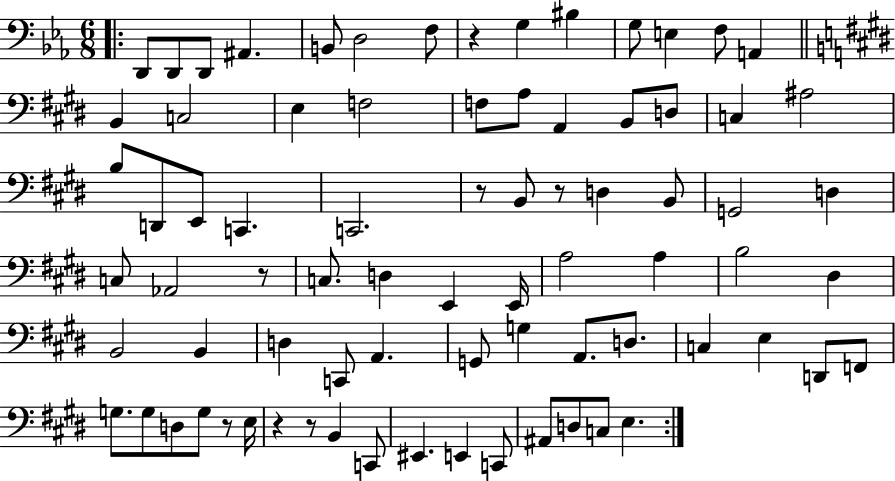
D2/e D2/e D2/e A#2/q. B2/e D3/h F3/e R/q G3/q B#3/q G3/e E3/q F3/e A2/q B2/q C3/h E3/q F3/h F3/e A3/e A2/q B2/e D3/e C3/q A#3/h B3/e D2/e E2/e C2/q. C2/h. R/e B2/e R/e D3/q B2/e G2/h D3/q C3/e Ab2/h R/e C3/e. D3/q E2/q E2/s A3/h A3/q B3/h D#3/q B2/h B2/q D3/q C2/e A2/q. G2/e G3/q A2/e. D3/e. C3/q E3/q D2/e F2/e G3/e. G3/e D3/e G3/e R/e E3/s R/q R/e B2/q C2/e E#2/q. E2/q C2/e A#2/e D3/e C3/e E3/q.